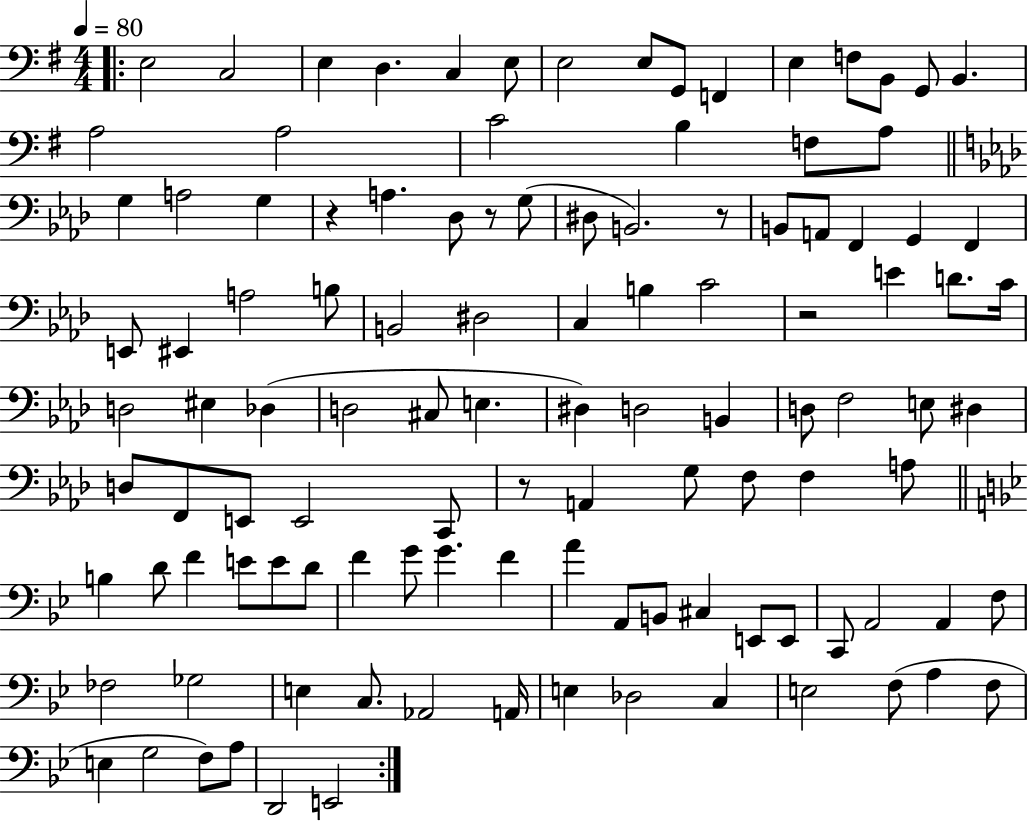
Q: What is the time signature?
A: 4/4